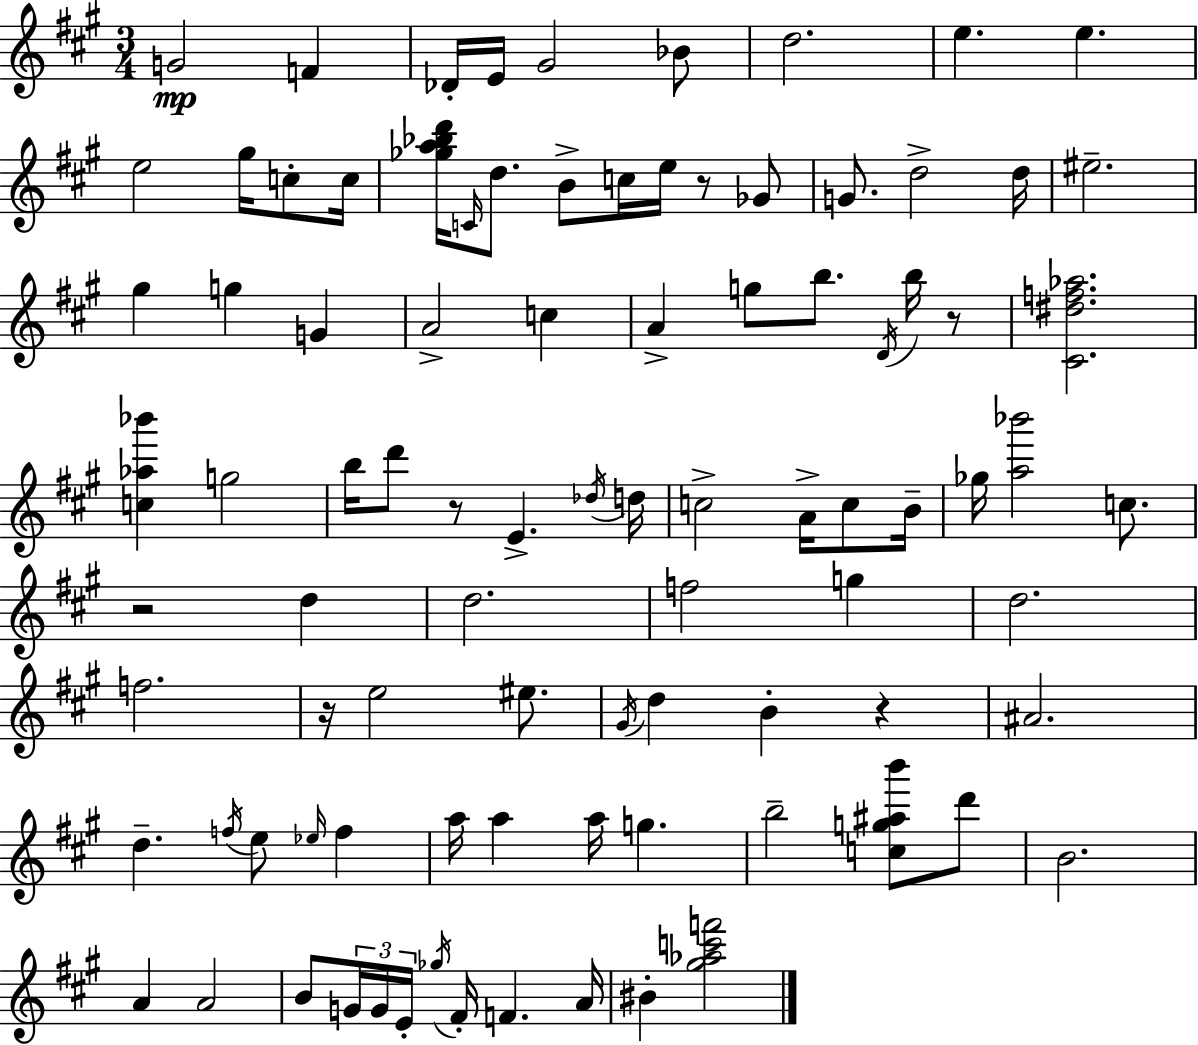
X:1
T:
M:3/4
L:1/8
K:A
!mp!=G4 =F2 | ._D/2 E/2 G4 _B | d6 | e3 e3 |
e4 g/2 .=c =c/2 | [_ga_bd']/2 {=C/2} d3/2 !accent!=B =c/2 e/2 z _G | =G3/2 !accent!d4 d/2 | !tenuto!^e6 |
g2 =g2 =G2 | !accent!A4 =c2 | !accent!A2 =g b3/2 {/D/2} b/2 z | [C^d=f_a]6 |
[=c_a_b']2 =g4 | b/2 d' z !accent!E3 {/_d/2} =d/2 | !accent!=c4 !accent!A/2 =c !tenuto!B/2 | _g/2 [a_b']4 =c3/2 |
z4 d2 | d6 | =f4 =g2 | d6 |
=f6 | z/2 e4 ^e3/2 | {/G/2} d2 .B2 z2 | ^A6 |
!tenuto!d3 {/=f/2} e {_e/2} =f2 | a/2 a2 a/2 =g3 | !tenuto!b4 [=c=g^ab'] d' | B6 |
A2 A4 | B (3=G/2 =G/2 .E/2 {/_g/2} .F/2 =F3 A/2 | .^B2 [g_a=c'=f']4 |]